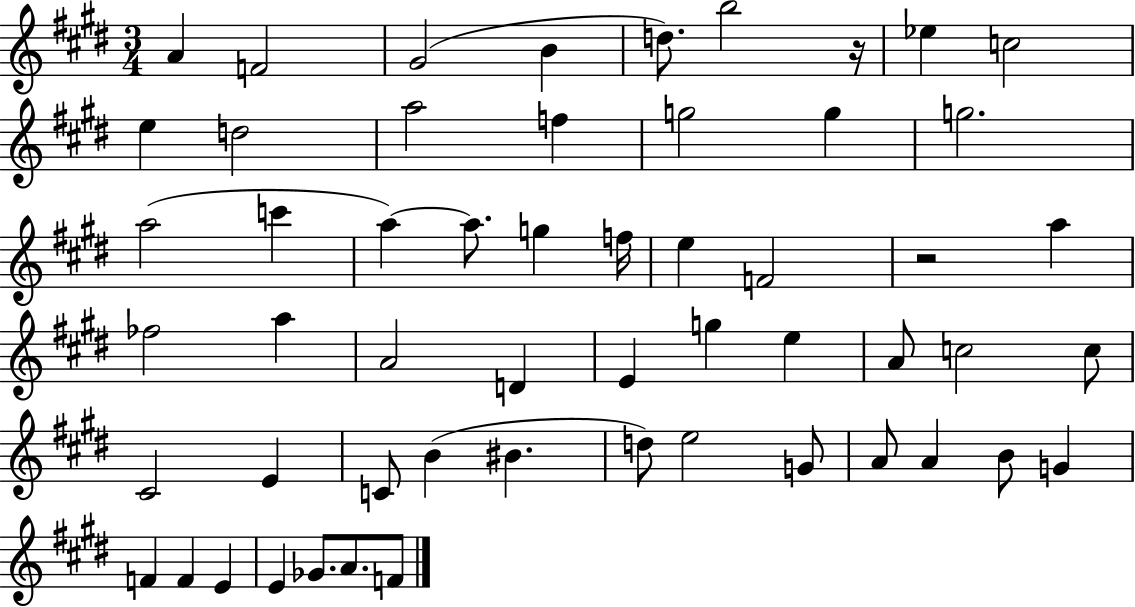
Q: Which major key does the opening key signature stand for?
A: E major